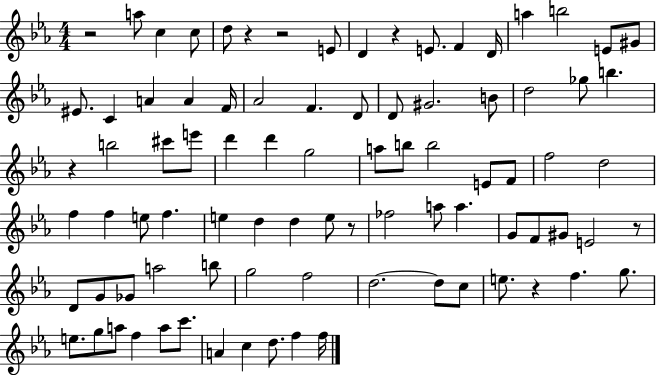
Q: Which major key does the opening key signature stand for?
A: Eb major